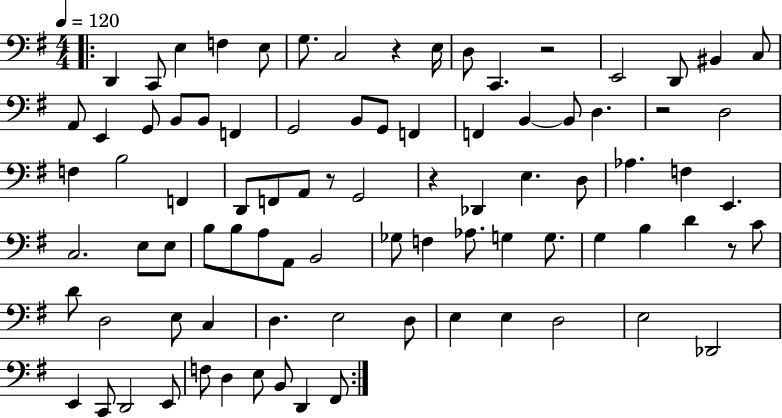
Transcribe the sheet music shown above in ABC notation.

X:1
T:
M:4/4
L:1/8
Q:1/4=120
K:G clef=bass
|: D,,2 C,, E,2 =F,2 E, | G,3/2 C,4 z2 E,/2 | D, C,,3 z4 | E,,4 D,, ^B,,2 C, |
A,, E,,2 G,, B,, B,, =F,,2 | G,,4 B,, G,, =F,,2 | =F,,2 B,,2- B,, D,3 | z4 D,4 |
=F,2 B,4 =F,,2 | D,, =F,, A,, z G,,4 | z2 _D,,2 E,3 =D, | _A,3 =F,2 E,,3 |
C,6 E, E, | B, B, A, A,, B,,4 | _G, =F,2 _A,3/2 =G,2 =G,3/2 | G,2 B,2 D2 z C |
D D,4 E, C,2 | D,3 E,4 D, | E,2 E,2 D,4 | E,4 _D,,4 |
E,,2 C,, D,,4 E,, | =F, D,2 E, B,, D,,2 ^F,, :|